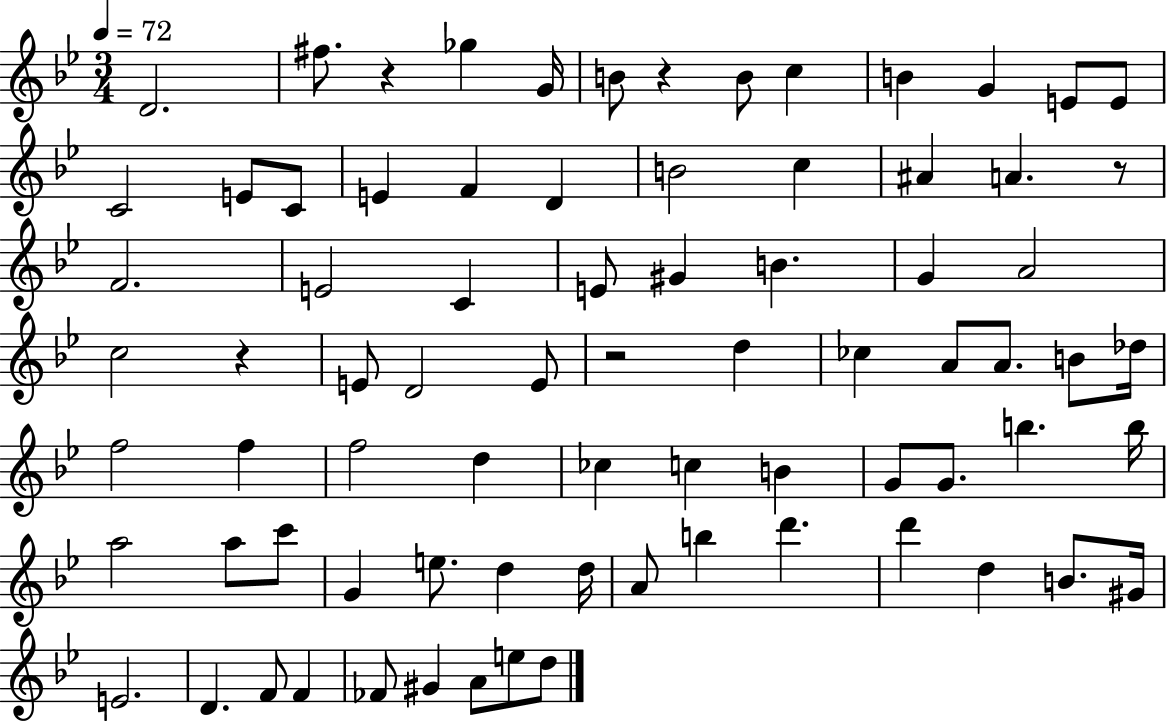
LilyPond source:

{
  \clef treble
  \numericTimeSignature
  \time 3/4
  \key bes \major
  \tempo 4 = 72
  d'2. | fis''8. r4 ges''4 g'16 | b'8 r4 b'8 c''4 | b'4 g'4 e'8 e'8 | \break c'2 e'8 c'8 | e'4 f'4 d'4 | b'2 c''4 | ais'4 a'4. r8 | \break f'2. | e'2 c'4 | e'8 gis'4 b'4. | g'4 a'2 | \break c''2 r4 | e'8 d'2 e'8 | r2 d''4 | ces''4 a'8 a'8. b'8 des''16 | \break f''2 f''4 | f''2 d''4 | ces''4 c''4 b'4 | g'8 g'8. b''4. b''16 | \break a''2 a''8 c'''8 | g'4 e''8. d''4 d''16 | a'8 b''4 d'''4. | d'''4 d''4 b'8. gis'16 | \break e'2. | d'4. f'8 f'4 | fes'8 gis'4 a'8 e''8 d''8 | \bar "|."
}